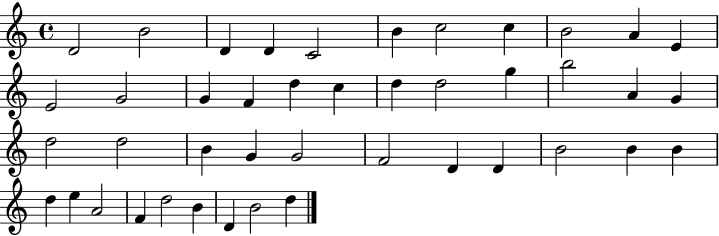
D4/h B4/h D4/q D4/q C4/h B4/q C5/h C5/q B4/h A4/q E4/q E4/h G4/h G4/q F4/q D5/q C5/q D5/q D5/h G5/q B5/h A4/q G4/q D5/h D5/h B4/q G4/q G4/h F4/h D4/q D4/q B4/h B4/q B4/q D5/q E5/q A4/h F4/q D5/h B4/q D4/q B4/h D5/q